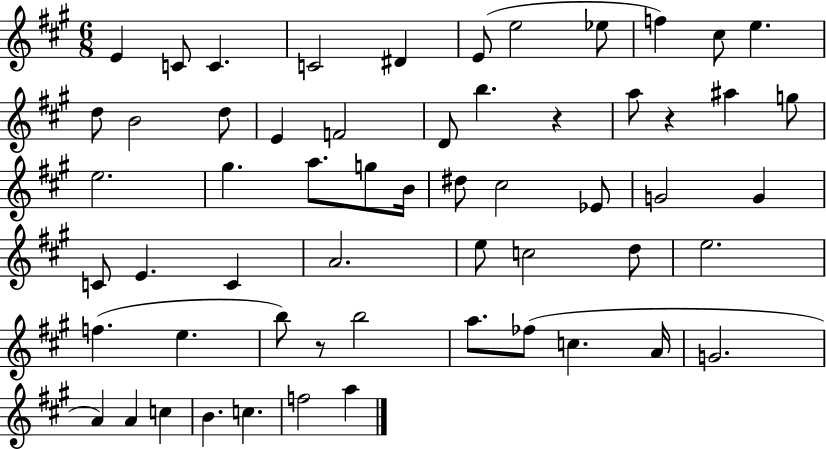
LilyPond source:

{
  \clef treble
  \numericTimeSignature
  \time 6/8
  \key a \major
  e'4 c'8 c'4. | c'2 dis'4 | e'8( e''2 ees''8 | f''4) cis''8 e''4. | \break d''8 b'2 d''8 | e'4 f'2 | d'8 b''4. r4 | a''8 r4 ais''4 g''8 | \break e''2. | gis''4. a''8. g''8 b'16 | dis''8 cis''2 ees'8 | g'2 g'4 | \break c'8 e'4. c'4 | a'2. | e''8 c''2 d''8 | e''2. | \break f''4.( e''4. | b''8) r8 b''2 | a''8. fes''8( c''4. a'16 | g'2. | \break a'4) a'4 c''4 | b'4. c''4. | f''2 a''4 | \bar "|."
}